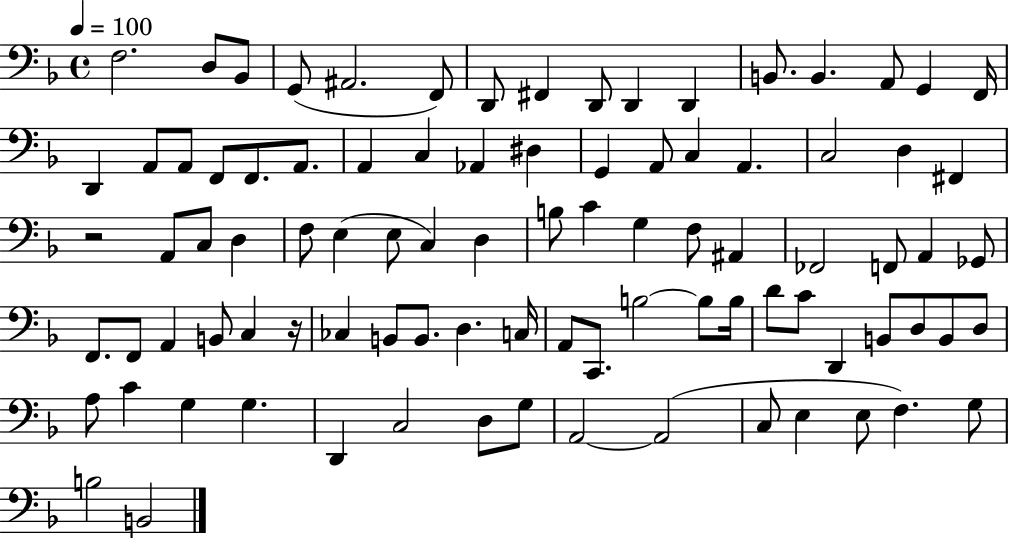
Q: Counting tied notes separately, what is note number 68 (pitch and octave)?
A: D2